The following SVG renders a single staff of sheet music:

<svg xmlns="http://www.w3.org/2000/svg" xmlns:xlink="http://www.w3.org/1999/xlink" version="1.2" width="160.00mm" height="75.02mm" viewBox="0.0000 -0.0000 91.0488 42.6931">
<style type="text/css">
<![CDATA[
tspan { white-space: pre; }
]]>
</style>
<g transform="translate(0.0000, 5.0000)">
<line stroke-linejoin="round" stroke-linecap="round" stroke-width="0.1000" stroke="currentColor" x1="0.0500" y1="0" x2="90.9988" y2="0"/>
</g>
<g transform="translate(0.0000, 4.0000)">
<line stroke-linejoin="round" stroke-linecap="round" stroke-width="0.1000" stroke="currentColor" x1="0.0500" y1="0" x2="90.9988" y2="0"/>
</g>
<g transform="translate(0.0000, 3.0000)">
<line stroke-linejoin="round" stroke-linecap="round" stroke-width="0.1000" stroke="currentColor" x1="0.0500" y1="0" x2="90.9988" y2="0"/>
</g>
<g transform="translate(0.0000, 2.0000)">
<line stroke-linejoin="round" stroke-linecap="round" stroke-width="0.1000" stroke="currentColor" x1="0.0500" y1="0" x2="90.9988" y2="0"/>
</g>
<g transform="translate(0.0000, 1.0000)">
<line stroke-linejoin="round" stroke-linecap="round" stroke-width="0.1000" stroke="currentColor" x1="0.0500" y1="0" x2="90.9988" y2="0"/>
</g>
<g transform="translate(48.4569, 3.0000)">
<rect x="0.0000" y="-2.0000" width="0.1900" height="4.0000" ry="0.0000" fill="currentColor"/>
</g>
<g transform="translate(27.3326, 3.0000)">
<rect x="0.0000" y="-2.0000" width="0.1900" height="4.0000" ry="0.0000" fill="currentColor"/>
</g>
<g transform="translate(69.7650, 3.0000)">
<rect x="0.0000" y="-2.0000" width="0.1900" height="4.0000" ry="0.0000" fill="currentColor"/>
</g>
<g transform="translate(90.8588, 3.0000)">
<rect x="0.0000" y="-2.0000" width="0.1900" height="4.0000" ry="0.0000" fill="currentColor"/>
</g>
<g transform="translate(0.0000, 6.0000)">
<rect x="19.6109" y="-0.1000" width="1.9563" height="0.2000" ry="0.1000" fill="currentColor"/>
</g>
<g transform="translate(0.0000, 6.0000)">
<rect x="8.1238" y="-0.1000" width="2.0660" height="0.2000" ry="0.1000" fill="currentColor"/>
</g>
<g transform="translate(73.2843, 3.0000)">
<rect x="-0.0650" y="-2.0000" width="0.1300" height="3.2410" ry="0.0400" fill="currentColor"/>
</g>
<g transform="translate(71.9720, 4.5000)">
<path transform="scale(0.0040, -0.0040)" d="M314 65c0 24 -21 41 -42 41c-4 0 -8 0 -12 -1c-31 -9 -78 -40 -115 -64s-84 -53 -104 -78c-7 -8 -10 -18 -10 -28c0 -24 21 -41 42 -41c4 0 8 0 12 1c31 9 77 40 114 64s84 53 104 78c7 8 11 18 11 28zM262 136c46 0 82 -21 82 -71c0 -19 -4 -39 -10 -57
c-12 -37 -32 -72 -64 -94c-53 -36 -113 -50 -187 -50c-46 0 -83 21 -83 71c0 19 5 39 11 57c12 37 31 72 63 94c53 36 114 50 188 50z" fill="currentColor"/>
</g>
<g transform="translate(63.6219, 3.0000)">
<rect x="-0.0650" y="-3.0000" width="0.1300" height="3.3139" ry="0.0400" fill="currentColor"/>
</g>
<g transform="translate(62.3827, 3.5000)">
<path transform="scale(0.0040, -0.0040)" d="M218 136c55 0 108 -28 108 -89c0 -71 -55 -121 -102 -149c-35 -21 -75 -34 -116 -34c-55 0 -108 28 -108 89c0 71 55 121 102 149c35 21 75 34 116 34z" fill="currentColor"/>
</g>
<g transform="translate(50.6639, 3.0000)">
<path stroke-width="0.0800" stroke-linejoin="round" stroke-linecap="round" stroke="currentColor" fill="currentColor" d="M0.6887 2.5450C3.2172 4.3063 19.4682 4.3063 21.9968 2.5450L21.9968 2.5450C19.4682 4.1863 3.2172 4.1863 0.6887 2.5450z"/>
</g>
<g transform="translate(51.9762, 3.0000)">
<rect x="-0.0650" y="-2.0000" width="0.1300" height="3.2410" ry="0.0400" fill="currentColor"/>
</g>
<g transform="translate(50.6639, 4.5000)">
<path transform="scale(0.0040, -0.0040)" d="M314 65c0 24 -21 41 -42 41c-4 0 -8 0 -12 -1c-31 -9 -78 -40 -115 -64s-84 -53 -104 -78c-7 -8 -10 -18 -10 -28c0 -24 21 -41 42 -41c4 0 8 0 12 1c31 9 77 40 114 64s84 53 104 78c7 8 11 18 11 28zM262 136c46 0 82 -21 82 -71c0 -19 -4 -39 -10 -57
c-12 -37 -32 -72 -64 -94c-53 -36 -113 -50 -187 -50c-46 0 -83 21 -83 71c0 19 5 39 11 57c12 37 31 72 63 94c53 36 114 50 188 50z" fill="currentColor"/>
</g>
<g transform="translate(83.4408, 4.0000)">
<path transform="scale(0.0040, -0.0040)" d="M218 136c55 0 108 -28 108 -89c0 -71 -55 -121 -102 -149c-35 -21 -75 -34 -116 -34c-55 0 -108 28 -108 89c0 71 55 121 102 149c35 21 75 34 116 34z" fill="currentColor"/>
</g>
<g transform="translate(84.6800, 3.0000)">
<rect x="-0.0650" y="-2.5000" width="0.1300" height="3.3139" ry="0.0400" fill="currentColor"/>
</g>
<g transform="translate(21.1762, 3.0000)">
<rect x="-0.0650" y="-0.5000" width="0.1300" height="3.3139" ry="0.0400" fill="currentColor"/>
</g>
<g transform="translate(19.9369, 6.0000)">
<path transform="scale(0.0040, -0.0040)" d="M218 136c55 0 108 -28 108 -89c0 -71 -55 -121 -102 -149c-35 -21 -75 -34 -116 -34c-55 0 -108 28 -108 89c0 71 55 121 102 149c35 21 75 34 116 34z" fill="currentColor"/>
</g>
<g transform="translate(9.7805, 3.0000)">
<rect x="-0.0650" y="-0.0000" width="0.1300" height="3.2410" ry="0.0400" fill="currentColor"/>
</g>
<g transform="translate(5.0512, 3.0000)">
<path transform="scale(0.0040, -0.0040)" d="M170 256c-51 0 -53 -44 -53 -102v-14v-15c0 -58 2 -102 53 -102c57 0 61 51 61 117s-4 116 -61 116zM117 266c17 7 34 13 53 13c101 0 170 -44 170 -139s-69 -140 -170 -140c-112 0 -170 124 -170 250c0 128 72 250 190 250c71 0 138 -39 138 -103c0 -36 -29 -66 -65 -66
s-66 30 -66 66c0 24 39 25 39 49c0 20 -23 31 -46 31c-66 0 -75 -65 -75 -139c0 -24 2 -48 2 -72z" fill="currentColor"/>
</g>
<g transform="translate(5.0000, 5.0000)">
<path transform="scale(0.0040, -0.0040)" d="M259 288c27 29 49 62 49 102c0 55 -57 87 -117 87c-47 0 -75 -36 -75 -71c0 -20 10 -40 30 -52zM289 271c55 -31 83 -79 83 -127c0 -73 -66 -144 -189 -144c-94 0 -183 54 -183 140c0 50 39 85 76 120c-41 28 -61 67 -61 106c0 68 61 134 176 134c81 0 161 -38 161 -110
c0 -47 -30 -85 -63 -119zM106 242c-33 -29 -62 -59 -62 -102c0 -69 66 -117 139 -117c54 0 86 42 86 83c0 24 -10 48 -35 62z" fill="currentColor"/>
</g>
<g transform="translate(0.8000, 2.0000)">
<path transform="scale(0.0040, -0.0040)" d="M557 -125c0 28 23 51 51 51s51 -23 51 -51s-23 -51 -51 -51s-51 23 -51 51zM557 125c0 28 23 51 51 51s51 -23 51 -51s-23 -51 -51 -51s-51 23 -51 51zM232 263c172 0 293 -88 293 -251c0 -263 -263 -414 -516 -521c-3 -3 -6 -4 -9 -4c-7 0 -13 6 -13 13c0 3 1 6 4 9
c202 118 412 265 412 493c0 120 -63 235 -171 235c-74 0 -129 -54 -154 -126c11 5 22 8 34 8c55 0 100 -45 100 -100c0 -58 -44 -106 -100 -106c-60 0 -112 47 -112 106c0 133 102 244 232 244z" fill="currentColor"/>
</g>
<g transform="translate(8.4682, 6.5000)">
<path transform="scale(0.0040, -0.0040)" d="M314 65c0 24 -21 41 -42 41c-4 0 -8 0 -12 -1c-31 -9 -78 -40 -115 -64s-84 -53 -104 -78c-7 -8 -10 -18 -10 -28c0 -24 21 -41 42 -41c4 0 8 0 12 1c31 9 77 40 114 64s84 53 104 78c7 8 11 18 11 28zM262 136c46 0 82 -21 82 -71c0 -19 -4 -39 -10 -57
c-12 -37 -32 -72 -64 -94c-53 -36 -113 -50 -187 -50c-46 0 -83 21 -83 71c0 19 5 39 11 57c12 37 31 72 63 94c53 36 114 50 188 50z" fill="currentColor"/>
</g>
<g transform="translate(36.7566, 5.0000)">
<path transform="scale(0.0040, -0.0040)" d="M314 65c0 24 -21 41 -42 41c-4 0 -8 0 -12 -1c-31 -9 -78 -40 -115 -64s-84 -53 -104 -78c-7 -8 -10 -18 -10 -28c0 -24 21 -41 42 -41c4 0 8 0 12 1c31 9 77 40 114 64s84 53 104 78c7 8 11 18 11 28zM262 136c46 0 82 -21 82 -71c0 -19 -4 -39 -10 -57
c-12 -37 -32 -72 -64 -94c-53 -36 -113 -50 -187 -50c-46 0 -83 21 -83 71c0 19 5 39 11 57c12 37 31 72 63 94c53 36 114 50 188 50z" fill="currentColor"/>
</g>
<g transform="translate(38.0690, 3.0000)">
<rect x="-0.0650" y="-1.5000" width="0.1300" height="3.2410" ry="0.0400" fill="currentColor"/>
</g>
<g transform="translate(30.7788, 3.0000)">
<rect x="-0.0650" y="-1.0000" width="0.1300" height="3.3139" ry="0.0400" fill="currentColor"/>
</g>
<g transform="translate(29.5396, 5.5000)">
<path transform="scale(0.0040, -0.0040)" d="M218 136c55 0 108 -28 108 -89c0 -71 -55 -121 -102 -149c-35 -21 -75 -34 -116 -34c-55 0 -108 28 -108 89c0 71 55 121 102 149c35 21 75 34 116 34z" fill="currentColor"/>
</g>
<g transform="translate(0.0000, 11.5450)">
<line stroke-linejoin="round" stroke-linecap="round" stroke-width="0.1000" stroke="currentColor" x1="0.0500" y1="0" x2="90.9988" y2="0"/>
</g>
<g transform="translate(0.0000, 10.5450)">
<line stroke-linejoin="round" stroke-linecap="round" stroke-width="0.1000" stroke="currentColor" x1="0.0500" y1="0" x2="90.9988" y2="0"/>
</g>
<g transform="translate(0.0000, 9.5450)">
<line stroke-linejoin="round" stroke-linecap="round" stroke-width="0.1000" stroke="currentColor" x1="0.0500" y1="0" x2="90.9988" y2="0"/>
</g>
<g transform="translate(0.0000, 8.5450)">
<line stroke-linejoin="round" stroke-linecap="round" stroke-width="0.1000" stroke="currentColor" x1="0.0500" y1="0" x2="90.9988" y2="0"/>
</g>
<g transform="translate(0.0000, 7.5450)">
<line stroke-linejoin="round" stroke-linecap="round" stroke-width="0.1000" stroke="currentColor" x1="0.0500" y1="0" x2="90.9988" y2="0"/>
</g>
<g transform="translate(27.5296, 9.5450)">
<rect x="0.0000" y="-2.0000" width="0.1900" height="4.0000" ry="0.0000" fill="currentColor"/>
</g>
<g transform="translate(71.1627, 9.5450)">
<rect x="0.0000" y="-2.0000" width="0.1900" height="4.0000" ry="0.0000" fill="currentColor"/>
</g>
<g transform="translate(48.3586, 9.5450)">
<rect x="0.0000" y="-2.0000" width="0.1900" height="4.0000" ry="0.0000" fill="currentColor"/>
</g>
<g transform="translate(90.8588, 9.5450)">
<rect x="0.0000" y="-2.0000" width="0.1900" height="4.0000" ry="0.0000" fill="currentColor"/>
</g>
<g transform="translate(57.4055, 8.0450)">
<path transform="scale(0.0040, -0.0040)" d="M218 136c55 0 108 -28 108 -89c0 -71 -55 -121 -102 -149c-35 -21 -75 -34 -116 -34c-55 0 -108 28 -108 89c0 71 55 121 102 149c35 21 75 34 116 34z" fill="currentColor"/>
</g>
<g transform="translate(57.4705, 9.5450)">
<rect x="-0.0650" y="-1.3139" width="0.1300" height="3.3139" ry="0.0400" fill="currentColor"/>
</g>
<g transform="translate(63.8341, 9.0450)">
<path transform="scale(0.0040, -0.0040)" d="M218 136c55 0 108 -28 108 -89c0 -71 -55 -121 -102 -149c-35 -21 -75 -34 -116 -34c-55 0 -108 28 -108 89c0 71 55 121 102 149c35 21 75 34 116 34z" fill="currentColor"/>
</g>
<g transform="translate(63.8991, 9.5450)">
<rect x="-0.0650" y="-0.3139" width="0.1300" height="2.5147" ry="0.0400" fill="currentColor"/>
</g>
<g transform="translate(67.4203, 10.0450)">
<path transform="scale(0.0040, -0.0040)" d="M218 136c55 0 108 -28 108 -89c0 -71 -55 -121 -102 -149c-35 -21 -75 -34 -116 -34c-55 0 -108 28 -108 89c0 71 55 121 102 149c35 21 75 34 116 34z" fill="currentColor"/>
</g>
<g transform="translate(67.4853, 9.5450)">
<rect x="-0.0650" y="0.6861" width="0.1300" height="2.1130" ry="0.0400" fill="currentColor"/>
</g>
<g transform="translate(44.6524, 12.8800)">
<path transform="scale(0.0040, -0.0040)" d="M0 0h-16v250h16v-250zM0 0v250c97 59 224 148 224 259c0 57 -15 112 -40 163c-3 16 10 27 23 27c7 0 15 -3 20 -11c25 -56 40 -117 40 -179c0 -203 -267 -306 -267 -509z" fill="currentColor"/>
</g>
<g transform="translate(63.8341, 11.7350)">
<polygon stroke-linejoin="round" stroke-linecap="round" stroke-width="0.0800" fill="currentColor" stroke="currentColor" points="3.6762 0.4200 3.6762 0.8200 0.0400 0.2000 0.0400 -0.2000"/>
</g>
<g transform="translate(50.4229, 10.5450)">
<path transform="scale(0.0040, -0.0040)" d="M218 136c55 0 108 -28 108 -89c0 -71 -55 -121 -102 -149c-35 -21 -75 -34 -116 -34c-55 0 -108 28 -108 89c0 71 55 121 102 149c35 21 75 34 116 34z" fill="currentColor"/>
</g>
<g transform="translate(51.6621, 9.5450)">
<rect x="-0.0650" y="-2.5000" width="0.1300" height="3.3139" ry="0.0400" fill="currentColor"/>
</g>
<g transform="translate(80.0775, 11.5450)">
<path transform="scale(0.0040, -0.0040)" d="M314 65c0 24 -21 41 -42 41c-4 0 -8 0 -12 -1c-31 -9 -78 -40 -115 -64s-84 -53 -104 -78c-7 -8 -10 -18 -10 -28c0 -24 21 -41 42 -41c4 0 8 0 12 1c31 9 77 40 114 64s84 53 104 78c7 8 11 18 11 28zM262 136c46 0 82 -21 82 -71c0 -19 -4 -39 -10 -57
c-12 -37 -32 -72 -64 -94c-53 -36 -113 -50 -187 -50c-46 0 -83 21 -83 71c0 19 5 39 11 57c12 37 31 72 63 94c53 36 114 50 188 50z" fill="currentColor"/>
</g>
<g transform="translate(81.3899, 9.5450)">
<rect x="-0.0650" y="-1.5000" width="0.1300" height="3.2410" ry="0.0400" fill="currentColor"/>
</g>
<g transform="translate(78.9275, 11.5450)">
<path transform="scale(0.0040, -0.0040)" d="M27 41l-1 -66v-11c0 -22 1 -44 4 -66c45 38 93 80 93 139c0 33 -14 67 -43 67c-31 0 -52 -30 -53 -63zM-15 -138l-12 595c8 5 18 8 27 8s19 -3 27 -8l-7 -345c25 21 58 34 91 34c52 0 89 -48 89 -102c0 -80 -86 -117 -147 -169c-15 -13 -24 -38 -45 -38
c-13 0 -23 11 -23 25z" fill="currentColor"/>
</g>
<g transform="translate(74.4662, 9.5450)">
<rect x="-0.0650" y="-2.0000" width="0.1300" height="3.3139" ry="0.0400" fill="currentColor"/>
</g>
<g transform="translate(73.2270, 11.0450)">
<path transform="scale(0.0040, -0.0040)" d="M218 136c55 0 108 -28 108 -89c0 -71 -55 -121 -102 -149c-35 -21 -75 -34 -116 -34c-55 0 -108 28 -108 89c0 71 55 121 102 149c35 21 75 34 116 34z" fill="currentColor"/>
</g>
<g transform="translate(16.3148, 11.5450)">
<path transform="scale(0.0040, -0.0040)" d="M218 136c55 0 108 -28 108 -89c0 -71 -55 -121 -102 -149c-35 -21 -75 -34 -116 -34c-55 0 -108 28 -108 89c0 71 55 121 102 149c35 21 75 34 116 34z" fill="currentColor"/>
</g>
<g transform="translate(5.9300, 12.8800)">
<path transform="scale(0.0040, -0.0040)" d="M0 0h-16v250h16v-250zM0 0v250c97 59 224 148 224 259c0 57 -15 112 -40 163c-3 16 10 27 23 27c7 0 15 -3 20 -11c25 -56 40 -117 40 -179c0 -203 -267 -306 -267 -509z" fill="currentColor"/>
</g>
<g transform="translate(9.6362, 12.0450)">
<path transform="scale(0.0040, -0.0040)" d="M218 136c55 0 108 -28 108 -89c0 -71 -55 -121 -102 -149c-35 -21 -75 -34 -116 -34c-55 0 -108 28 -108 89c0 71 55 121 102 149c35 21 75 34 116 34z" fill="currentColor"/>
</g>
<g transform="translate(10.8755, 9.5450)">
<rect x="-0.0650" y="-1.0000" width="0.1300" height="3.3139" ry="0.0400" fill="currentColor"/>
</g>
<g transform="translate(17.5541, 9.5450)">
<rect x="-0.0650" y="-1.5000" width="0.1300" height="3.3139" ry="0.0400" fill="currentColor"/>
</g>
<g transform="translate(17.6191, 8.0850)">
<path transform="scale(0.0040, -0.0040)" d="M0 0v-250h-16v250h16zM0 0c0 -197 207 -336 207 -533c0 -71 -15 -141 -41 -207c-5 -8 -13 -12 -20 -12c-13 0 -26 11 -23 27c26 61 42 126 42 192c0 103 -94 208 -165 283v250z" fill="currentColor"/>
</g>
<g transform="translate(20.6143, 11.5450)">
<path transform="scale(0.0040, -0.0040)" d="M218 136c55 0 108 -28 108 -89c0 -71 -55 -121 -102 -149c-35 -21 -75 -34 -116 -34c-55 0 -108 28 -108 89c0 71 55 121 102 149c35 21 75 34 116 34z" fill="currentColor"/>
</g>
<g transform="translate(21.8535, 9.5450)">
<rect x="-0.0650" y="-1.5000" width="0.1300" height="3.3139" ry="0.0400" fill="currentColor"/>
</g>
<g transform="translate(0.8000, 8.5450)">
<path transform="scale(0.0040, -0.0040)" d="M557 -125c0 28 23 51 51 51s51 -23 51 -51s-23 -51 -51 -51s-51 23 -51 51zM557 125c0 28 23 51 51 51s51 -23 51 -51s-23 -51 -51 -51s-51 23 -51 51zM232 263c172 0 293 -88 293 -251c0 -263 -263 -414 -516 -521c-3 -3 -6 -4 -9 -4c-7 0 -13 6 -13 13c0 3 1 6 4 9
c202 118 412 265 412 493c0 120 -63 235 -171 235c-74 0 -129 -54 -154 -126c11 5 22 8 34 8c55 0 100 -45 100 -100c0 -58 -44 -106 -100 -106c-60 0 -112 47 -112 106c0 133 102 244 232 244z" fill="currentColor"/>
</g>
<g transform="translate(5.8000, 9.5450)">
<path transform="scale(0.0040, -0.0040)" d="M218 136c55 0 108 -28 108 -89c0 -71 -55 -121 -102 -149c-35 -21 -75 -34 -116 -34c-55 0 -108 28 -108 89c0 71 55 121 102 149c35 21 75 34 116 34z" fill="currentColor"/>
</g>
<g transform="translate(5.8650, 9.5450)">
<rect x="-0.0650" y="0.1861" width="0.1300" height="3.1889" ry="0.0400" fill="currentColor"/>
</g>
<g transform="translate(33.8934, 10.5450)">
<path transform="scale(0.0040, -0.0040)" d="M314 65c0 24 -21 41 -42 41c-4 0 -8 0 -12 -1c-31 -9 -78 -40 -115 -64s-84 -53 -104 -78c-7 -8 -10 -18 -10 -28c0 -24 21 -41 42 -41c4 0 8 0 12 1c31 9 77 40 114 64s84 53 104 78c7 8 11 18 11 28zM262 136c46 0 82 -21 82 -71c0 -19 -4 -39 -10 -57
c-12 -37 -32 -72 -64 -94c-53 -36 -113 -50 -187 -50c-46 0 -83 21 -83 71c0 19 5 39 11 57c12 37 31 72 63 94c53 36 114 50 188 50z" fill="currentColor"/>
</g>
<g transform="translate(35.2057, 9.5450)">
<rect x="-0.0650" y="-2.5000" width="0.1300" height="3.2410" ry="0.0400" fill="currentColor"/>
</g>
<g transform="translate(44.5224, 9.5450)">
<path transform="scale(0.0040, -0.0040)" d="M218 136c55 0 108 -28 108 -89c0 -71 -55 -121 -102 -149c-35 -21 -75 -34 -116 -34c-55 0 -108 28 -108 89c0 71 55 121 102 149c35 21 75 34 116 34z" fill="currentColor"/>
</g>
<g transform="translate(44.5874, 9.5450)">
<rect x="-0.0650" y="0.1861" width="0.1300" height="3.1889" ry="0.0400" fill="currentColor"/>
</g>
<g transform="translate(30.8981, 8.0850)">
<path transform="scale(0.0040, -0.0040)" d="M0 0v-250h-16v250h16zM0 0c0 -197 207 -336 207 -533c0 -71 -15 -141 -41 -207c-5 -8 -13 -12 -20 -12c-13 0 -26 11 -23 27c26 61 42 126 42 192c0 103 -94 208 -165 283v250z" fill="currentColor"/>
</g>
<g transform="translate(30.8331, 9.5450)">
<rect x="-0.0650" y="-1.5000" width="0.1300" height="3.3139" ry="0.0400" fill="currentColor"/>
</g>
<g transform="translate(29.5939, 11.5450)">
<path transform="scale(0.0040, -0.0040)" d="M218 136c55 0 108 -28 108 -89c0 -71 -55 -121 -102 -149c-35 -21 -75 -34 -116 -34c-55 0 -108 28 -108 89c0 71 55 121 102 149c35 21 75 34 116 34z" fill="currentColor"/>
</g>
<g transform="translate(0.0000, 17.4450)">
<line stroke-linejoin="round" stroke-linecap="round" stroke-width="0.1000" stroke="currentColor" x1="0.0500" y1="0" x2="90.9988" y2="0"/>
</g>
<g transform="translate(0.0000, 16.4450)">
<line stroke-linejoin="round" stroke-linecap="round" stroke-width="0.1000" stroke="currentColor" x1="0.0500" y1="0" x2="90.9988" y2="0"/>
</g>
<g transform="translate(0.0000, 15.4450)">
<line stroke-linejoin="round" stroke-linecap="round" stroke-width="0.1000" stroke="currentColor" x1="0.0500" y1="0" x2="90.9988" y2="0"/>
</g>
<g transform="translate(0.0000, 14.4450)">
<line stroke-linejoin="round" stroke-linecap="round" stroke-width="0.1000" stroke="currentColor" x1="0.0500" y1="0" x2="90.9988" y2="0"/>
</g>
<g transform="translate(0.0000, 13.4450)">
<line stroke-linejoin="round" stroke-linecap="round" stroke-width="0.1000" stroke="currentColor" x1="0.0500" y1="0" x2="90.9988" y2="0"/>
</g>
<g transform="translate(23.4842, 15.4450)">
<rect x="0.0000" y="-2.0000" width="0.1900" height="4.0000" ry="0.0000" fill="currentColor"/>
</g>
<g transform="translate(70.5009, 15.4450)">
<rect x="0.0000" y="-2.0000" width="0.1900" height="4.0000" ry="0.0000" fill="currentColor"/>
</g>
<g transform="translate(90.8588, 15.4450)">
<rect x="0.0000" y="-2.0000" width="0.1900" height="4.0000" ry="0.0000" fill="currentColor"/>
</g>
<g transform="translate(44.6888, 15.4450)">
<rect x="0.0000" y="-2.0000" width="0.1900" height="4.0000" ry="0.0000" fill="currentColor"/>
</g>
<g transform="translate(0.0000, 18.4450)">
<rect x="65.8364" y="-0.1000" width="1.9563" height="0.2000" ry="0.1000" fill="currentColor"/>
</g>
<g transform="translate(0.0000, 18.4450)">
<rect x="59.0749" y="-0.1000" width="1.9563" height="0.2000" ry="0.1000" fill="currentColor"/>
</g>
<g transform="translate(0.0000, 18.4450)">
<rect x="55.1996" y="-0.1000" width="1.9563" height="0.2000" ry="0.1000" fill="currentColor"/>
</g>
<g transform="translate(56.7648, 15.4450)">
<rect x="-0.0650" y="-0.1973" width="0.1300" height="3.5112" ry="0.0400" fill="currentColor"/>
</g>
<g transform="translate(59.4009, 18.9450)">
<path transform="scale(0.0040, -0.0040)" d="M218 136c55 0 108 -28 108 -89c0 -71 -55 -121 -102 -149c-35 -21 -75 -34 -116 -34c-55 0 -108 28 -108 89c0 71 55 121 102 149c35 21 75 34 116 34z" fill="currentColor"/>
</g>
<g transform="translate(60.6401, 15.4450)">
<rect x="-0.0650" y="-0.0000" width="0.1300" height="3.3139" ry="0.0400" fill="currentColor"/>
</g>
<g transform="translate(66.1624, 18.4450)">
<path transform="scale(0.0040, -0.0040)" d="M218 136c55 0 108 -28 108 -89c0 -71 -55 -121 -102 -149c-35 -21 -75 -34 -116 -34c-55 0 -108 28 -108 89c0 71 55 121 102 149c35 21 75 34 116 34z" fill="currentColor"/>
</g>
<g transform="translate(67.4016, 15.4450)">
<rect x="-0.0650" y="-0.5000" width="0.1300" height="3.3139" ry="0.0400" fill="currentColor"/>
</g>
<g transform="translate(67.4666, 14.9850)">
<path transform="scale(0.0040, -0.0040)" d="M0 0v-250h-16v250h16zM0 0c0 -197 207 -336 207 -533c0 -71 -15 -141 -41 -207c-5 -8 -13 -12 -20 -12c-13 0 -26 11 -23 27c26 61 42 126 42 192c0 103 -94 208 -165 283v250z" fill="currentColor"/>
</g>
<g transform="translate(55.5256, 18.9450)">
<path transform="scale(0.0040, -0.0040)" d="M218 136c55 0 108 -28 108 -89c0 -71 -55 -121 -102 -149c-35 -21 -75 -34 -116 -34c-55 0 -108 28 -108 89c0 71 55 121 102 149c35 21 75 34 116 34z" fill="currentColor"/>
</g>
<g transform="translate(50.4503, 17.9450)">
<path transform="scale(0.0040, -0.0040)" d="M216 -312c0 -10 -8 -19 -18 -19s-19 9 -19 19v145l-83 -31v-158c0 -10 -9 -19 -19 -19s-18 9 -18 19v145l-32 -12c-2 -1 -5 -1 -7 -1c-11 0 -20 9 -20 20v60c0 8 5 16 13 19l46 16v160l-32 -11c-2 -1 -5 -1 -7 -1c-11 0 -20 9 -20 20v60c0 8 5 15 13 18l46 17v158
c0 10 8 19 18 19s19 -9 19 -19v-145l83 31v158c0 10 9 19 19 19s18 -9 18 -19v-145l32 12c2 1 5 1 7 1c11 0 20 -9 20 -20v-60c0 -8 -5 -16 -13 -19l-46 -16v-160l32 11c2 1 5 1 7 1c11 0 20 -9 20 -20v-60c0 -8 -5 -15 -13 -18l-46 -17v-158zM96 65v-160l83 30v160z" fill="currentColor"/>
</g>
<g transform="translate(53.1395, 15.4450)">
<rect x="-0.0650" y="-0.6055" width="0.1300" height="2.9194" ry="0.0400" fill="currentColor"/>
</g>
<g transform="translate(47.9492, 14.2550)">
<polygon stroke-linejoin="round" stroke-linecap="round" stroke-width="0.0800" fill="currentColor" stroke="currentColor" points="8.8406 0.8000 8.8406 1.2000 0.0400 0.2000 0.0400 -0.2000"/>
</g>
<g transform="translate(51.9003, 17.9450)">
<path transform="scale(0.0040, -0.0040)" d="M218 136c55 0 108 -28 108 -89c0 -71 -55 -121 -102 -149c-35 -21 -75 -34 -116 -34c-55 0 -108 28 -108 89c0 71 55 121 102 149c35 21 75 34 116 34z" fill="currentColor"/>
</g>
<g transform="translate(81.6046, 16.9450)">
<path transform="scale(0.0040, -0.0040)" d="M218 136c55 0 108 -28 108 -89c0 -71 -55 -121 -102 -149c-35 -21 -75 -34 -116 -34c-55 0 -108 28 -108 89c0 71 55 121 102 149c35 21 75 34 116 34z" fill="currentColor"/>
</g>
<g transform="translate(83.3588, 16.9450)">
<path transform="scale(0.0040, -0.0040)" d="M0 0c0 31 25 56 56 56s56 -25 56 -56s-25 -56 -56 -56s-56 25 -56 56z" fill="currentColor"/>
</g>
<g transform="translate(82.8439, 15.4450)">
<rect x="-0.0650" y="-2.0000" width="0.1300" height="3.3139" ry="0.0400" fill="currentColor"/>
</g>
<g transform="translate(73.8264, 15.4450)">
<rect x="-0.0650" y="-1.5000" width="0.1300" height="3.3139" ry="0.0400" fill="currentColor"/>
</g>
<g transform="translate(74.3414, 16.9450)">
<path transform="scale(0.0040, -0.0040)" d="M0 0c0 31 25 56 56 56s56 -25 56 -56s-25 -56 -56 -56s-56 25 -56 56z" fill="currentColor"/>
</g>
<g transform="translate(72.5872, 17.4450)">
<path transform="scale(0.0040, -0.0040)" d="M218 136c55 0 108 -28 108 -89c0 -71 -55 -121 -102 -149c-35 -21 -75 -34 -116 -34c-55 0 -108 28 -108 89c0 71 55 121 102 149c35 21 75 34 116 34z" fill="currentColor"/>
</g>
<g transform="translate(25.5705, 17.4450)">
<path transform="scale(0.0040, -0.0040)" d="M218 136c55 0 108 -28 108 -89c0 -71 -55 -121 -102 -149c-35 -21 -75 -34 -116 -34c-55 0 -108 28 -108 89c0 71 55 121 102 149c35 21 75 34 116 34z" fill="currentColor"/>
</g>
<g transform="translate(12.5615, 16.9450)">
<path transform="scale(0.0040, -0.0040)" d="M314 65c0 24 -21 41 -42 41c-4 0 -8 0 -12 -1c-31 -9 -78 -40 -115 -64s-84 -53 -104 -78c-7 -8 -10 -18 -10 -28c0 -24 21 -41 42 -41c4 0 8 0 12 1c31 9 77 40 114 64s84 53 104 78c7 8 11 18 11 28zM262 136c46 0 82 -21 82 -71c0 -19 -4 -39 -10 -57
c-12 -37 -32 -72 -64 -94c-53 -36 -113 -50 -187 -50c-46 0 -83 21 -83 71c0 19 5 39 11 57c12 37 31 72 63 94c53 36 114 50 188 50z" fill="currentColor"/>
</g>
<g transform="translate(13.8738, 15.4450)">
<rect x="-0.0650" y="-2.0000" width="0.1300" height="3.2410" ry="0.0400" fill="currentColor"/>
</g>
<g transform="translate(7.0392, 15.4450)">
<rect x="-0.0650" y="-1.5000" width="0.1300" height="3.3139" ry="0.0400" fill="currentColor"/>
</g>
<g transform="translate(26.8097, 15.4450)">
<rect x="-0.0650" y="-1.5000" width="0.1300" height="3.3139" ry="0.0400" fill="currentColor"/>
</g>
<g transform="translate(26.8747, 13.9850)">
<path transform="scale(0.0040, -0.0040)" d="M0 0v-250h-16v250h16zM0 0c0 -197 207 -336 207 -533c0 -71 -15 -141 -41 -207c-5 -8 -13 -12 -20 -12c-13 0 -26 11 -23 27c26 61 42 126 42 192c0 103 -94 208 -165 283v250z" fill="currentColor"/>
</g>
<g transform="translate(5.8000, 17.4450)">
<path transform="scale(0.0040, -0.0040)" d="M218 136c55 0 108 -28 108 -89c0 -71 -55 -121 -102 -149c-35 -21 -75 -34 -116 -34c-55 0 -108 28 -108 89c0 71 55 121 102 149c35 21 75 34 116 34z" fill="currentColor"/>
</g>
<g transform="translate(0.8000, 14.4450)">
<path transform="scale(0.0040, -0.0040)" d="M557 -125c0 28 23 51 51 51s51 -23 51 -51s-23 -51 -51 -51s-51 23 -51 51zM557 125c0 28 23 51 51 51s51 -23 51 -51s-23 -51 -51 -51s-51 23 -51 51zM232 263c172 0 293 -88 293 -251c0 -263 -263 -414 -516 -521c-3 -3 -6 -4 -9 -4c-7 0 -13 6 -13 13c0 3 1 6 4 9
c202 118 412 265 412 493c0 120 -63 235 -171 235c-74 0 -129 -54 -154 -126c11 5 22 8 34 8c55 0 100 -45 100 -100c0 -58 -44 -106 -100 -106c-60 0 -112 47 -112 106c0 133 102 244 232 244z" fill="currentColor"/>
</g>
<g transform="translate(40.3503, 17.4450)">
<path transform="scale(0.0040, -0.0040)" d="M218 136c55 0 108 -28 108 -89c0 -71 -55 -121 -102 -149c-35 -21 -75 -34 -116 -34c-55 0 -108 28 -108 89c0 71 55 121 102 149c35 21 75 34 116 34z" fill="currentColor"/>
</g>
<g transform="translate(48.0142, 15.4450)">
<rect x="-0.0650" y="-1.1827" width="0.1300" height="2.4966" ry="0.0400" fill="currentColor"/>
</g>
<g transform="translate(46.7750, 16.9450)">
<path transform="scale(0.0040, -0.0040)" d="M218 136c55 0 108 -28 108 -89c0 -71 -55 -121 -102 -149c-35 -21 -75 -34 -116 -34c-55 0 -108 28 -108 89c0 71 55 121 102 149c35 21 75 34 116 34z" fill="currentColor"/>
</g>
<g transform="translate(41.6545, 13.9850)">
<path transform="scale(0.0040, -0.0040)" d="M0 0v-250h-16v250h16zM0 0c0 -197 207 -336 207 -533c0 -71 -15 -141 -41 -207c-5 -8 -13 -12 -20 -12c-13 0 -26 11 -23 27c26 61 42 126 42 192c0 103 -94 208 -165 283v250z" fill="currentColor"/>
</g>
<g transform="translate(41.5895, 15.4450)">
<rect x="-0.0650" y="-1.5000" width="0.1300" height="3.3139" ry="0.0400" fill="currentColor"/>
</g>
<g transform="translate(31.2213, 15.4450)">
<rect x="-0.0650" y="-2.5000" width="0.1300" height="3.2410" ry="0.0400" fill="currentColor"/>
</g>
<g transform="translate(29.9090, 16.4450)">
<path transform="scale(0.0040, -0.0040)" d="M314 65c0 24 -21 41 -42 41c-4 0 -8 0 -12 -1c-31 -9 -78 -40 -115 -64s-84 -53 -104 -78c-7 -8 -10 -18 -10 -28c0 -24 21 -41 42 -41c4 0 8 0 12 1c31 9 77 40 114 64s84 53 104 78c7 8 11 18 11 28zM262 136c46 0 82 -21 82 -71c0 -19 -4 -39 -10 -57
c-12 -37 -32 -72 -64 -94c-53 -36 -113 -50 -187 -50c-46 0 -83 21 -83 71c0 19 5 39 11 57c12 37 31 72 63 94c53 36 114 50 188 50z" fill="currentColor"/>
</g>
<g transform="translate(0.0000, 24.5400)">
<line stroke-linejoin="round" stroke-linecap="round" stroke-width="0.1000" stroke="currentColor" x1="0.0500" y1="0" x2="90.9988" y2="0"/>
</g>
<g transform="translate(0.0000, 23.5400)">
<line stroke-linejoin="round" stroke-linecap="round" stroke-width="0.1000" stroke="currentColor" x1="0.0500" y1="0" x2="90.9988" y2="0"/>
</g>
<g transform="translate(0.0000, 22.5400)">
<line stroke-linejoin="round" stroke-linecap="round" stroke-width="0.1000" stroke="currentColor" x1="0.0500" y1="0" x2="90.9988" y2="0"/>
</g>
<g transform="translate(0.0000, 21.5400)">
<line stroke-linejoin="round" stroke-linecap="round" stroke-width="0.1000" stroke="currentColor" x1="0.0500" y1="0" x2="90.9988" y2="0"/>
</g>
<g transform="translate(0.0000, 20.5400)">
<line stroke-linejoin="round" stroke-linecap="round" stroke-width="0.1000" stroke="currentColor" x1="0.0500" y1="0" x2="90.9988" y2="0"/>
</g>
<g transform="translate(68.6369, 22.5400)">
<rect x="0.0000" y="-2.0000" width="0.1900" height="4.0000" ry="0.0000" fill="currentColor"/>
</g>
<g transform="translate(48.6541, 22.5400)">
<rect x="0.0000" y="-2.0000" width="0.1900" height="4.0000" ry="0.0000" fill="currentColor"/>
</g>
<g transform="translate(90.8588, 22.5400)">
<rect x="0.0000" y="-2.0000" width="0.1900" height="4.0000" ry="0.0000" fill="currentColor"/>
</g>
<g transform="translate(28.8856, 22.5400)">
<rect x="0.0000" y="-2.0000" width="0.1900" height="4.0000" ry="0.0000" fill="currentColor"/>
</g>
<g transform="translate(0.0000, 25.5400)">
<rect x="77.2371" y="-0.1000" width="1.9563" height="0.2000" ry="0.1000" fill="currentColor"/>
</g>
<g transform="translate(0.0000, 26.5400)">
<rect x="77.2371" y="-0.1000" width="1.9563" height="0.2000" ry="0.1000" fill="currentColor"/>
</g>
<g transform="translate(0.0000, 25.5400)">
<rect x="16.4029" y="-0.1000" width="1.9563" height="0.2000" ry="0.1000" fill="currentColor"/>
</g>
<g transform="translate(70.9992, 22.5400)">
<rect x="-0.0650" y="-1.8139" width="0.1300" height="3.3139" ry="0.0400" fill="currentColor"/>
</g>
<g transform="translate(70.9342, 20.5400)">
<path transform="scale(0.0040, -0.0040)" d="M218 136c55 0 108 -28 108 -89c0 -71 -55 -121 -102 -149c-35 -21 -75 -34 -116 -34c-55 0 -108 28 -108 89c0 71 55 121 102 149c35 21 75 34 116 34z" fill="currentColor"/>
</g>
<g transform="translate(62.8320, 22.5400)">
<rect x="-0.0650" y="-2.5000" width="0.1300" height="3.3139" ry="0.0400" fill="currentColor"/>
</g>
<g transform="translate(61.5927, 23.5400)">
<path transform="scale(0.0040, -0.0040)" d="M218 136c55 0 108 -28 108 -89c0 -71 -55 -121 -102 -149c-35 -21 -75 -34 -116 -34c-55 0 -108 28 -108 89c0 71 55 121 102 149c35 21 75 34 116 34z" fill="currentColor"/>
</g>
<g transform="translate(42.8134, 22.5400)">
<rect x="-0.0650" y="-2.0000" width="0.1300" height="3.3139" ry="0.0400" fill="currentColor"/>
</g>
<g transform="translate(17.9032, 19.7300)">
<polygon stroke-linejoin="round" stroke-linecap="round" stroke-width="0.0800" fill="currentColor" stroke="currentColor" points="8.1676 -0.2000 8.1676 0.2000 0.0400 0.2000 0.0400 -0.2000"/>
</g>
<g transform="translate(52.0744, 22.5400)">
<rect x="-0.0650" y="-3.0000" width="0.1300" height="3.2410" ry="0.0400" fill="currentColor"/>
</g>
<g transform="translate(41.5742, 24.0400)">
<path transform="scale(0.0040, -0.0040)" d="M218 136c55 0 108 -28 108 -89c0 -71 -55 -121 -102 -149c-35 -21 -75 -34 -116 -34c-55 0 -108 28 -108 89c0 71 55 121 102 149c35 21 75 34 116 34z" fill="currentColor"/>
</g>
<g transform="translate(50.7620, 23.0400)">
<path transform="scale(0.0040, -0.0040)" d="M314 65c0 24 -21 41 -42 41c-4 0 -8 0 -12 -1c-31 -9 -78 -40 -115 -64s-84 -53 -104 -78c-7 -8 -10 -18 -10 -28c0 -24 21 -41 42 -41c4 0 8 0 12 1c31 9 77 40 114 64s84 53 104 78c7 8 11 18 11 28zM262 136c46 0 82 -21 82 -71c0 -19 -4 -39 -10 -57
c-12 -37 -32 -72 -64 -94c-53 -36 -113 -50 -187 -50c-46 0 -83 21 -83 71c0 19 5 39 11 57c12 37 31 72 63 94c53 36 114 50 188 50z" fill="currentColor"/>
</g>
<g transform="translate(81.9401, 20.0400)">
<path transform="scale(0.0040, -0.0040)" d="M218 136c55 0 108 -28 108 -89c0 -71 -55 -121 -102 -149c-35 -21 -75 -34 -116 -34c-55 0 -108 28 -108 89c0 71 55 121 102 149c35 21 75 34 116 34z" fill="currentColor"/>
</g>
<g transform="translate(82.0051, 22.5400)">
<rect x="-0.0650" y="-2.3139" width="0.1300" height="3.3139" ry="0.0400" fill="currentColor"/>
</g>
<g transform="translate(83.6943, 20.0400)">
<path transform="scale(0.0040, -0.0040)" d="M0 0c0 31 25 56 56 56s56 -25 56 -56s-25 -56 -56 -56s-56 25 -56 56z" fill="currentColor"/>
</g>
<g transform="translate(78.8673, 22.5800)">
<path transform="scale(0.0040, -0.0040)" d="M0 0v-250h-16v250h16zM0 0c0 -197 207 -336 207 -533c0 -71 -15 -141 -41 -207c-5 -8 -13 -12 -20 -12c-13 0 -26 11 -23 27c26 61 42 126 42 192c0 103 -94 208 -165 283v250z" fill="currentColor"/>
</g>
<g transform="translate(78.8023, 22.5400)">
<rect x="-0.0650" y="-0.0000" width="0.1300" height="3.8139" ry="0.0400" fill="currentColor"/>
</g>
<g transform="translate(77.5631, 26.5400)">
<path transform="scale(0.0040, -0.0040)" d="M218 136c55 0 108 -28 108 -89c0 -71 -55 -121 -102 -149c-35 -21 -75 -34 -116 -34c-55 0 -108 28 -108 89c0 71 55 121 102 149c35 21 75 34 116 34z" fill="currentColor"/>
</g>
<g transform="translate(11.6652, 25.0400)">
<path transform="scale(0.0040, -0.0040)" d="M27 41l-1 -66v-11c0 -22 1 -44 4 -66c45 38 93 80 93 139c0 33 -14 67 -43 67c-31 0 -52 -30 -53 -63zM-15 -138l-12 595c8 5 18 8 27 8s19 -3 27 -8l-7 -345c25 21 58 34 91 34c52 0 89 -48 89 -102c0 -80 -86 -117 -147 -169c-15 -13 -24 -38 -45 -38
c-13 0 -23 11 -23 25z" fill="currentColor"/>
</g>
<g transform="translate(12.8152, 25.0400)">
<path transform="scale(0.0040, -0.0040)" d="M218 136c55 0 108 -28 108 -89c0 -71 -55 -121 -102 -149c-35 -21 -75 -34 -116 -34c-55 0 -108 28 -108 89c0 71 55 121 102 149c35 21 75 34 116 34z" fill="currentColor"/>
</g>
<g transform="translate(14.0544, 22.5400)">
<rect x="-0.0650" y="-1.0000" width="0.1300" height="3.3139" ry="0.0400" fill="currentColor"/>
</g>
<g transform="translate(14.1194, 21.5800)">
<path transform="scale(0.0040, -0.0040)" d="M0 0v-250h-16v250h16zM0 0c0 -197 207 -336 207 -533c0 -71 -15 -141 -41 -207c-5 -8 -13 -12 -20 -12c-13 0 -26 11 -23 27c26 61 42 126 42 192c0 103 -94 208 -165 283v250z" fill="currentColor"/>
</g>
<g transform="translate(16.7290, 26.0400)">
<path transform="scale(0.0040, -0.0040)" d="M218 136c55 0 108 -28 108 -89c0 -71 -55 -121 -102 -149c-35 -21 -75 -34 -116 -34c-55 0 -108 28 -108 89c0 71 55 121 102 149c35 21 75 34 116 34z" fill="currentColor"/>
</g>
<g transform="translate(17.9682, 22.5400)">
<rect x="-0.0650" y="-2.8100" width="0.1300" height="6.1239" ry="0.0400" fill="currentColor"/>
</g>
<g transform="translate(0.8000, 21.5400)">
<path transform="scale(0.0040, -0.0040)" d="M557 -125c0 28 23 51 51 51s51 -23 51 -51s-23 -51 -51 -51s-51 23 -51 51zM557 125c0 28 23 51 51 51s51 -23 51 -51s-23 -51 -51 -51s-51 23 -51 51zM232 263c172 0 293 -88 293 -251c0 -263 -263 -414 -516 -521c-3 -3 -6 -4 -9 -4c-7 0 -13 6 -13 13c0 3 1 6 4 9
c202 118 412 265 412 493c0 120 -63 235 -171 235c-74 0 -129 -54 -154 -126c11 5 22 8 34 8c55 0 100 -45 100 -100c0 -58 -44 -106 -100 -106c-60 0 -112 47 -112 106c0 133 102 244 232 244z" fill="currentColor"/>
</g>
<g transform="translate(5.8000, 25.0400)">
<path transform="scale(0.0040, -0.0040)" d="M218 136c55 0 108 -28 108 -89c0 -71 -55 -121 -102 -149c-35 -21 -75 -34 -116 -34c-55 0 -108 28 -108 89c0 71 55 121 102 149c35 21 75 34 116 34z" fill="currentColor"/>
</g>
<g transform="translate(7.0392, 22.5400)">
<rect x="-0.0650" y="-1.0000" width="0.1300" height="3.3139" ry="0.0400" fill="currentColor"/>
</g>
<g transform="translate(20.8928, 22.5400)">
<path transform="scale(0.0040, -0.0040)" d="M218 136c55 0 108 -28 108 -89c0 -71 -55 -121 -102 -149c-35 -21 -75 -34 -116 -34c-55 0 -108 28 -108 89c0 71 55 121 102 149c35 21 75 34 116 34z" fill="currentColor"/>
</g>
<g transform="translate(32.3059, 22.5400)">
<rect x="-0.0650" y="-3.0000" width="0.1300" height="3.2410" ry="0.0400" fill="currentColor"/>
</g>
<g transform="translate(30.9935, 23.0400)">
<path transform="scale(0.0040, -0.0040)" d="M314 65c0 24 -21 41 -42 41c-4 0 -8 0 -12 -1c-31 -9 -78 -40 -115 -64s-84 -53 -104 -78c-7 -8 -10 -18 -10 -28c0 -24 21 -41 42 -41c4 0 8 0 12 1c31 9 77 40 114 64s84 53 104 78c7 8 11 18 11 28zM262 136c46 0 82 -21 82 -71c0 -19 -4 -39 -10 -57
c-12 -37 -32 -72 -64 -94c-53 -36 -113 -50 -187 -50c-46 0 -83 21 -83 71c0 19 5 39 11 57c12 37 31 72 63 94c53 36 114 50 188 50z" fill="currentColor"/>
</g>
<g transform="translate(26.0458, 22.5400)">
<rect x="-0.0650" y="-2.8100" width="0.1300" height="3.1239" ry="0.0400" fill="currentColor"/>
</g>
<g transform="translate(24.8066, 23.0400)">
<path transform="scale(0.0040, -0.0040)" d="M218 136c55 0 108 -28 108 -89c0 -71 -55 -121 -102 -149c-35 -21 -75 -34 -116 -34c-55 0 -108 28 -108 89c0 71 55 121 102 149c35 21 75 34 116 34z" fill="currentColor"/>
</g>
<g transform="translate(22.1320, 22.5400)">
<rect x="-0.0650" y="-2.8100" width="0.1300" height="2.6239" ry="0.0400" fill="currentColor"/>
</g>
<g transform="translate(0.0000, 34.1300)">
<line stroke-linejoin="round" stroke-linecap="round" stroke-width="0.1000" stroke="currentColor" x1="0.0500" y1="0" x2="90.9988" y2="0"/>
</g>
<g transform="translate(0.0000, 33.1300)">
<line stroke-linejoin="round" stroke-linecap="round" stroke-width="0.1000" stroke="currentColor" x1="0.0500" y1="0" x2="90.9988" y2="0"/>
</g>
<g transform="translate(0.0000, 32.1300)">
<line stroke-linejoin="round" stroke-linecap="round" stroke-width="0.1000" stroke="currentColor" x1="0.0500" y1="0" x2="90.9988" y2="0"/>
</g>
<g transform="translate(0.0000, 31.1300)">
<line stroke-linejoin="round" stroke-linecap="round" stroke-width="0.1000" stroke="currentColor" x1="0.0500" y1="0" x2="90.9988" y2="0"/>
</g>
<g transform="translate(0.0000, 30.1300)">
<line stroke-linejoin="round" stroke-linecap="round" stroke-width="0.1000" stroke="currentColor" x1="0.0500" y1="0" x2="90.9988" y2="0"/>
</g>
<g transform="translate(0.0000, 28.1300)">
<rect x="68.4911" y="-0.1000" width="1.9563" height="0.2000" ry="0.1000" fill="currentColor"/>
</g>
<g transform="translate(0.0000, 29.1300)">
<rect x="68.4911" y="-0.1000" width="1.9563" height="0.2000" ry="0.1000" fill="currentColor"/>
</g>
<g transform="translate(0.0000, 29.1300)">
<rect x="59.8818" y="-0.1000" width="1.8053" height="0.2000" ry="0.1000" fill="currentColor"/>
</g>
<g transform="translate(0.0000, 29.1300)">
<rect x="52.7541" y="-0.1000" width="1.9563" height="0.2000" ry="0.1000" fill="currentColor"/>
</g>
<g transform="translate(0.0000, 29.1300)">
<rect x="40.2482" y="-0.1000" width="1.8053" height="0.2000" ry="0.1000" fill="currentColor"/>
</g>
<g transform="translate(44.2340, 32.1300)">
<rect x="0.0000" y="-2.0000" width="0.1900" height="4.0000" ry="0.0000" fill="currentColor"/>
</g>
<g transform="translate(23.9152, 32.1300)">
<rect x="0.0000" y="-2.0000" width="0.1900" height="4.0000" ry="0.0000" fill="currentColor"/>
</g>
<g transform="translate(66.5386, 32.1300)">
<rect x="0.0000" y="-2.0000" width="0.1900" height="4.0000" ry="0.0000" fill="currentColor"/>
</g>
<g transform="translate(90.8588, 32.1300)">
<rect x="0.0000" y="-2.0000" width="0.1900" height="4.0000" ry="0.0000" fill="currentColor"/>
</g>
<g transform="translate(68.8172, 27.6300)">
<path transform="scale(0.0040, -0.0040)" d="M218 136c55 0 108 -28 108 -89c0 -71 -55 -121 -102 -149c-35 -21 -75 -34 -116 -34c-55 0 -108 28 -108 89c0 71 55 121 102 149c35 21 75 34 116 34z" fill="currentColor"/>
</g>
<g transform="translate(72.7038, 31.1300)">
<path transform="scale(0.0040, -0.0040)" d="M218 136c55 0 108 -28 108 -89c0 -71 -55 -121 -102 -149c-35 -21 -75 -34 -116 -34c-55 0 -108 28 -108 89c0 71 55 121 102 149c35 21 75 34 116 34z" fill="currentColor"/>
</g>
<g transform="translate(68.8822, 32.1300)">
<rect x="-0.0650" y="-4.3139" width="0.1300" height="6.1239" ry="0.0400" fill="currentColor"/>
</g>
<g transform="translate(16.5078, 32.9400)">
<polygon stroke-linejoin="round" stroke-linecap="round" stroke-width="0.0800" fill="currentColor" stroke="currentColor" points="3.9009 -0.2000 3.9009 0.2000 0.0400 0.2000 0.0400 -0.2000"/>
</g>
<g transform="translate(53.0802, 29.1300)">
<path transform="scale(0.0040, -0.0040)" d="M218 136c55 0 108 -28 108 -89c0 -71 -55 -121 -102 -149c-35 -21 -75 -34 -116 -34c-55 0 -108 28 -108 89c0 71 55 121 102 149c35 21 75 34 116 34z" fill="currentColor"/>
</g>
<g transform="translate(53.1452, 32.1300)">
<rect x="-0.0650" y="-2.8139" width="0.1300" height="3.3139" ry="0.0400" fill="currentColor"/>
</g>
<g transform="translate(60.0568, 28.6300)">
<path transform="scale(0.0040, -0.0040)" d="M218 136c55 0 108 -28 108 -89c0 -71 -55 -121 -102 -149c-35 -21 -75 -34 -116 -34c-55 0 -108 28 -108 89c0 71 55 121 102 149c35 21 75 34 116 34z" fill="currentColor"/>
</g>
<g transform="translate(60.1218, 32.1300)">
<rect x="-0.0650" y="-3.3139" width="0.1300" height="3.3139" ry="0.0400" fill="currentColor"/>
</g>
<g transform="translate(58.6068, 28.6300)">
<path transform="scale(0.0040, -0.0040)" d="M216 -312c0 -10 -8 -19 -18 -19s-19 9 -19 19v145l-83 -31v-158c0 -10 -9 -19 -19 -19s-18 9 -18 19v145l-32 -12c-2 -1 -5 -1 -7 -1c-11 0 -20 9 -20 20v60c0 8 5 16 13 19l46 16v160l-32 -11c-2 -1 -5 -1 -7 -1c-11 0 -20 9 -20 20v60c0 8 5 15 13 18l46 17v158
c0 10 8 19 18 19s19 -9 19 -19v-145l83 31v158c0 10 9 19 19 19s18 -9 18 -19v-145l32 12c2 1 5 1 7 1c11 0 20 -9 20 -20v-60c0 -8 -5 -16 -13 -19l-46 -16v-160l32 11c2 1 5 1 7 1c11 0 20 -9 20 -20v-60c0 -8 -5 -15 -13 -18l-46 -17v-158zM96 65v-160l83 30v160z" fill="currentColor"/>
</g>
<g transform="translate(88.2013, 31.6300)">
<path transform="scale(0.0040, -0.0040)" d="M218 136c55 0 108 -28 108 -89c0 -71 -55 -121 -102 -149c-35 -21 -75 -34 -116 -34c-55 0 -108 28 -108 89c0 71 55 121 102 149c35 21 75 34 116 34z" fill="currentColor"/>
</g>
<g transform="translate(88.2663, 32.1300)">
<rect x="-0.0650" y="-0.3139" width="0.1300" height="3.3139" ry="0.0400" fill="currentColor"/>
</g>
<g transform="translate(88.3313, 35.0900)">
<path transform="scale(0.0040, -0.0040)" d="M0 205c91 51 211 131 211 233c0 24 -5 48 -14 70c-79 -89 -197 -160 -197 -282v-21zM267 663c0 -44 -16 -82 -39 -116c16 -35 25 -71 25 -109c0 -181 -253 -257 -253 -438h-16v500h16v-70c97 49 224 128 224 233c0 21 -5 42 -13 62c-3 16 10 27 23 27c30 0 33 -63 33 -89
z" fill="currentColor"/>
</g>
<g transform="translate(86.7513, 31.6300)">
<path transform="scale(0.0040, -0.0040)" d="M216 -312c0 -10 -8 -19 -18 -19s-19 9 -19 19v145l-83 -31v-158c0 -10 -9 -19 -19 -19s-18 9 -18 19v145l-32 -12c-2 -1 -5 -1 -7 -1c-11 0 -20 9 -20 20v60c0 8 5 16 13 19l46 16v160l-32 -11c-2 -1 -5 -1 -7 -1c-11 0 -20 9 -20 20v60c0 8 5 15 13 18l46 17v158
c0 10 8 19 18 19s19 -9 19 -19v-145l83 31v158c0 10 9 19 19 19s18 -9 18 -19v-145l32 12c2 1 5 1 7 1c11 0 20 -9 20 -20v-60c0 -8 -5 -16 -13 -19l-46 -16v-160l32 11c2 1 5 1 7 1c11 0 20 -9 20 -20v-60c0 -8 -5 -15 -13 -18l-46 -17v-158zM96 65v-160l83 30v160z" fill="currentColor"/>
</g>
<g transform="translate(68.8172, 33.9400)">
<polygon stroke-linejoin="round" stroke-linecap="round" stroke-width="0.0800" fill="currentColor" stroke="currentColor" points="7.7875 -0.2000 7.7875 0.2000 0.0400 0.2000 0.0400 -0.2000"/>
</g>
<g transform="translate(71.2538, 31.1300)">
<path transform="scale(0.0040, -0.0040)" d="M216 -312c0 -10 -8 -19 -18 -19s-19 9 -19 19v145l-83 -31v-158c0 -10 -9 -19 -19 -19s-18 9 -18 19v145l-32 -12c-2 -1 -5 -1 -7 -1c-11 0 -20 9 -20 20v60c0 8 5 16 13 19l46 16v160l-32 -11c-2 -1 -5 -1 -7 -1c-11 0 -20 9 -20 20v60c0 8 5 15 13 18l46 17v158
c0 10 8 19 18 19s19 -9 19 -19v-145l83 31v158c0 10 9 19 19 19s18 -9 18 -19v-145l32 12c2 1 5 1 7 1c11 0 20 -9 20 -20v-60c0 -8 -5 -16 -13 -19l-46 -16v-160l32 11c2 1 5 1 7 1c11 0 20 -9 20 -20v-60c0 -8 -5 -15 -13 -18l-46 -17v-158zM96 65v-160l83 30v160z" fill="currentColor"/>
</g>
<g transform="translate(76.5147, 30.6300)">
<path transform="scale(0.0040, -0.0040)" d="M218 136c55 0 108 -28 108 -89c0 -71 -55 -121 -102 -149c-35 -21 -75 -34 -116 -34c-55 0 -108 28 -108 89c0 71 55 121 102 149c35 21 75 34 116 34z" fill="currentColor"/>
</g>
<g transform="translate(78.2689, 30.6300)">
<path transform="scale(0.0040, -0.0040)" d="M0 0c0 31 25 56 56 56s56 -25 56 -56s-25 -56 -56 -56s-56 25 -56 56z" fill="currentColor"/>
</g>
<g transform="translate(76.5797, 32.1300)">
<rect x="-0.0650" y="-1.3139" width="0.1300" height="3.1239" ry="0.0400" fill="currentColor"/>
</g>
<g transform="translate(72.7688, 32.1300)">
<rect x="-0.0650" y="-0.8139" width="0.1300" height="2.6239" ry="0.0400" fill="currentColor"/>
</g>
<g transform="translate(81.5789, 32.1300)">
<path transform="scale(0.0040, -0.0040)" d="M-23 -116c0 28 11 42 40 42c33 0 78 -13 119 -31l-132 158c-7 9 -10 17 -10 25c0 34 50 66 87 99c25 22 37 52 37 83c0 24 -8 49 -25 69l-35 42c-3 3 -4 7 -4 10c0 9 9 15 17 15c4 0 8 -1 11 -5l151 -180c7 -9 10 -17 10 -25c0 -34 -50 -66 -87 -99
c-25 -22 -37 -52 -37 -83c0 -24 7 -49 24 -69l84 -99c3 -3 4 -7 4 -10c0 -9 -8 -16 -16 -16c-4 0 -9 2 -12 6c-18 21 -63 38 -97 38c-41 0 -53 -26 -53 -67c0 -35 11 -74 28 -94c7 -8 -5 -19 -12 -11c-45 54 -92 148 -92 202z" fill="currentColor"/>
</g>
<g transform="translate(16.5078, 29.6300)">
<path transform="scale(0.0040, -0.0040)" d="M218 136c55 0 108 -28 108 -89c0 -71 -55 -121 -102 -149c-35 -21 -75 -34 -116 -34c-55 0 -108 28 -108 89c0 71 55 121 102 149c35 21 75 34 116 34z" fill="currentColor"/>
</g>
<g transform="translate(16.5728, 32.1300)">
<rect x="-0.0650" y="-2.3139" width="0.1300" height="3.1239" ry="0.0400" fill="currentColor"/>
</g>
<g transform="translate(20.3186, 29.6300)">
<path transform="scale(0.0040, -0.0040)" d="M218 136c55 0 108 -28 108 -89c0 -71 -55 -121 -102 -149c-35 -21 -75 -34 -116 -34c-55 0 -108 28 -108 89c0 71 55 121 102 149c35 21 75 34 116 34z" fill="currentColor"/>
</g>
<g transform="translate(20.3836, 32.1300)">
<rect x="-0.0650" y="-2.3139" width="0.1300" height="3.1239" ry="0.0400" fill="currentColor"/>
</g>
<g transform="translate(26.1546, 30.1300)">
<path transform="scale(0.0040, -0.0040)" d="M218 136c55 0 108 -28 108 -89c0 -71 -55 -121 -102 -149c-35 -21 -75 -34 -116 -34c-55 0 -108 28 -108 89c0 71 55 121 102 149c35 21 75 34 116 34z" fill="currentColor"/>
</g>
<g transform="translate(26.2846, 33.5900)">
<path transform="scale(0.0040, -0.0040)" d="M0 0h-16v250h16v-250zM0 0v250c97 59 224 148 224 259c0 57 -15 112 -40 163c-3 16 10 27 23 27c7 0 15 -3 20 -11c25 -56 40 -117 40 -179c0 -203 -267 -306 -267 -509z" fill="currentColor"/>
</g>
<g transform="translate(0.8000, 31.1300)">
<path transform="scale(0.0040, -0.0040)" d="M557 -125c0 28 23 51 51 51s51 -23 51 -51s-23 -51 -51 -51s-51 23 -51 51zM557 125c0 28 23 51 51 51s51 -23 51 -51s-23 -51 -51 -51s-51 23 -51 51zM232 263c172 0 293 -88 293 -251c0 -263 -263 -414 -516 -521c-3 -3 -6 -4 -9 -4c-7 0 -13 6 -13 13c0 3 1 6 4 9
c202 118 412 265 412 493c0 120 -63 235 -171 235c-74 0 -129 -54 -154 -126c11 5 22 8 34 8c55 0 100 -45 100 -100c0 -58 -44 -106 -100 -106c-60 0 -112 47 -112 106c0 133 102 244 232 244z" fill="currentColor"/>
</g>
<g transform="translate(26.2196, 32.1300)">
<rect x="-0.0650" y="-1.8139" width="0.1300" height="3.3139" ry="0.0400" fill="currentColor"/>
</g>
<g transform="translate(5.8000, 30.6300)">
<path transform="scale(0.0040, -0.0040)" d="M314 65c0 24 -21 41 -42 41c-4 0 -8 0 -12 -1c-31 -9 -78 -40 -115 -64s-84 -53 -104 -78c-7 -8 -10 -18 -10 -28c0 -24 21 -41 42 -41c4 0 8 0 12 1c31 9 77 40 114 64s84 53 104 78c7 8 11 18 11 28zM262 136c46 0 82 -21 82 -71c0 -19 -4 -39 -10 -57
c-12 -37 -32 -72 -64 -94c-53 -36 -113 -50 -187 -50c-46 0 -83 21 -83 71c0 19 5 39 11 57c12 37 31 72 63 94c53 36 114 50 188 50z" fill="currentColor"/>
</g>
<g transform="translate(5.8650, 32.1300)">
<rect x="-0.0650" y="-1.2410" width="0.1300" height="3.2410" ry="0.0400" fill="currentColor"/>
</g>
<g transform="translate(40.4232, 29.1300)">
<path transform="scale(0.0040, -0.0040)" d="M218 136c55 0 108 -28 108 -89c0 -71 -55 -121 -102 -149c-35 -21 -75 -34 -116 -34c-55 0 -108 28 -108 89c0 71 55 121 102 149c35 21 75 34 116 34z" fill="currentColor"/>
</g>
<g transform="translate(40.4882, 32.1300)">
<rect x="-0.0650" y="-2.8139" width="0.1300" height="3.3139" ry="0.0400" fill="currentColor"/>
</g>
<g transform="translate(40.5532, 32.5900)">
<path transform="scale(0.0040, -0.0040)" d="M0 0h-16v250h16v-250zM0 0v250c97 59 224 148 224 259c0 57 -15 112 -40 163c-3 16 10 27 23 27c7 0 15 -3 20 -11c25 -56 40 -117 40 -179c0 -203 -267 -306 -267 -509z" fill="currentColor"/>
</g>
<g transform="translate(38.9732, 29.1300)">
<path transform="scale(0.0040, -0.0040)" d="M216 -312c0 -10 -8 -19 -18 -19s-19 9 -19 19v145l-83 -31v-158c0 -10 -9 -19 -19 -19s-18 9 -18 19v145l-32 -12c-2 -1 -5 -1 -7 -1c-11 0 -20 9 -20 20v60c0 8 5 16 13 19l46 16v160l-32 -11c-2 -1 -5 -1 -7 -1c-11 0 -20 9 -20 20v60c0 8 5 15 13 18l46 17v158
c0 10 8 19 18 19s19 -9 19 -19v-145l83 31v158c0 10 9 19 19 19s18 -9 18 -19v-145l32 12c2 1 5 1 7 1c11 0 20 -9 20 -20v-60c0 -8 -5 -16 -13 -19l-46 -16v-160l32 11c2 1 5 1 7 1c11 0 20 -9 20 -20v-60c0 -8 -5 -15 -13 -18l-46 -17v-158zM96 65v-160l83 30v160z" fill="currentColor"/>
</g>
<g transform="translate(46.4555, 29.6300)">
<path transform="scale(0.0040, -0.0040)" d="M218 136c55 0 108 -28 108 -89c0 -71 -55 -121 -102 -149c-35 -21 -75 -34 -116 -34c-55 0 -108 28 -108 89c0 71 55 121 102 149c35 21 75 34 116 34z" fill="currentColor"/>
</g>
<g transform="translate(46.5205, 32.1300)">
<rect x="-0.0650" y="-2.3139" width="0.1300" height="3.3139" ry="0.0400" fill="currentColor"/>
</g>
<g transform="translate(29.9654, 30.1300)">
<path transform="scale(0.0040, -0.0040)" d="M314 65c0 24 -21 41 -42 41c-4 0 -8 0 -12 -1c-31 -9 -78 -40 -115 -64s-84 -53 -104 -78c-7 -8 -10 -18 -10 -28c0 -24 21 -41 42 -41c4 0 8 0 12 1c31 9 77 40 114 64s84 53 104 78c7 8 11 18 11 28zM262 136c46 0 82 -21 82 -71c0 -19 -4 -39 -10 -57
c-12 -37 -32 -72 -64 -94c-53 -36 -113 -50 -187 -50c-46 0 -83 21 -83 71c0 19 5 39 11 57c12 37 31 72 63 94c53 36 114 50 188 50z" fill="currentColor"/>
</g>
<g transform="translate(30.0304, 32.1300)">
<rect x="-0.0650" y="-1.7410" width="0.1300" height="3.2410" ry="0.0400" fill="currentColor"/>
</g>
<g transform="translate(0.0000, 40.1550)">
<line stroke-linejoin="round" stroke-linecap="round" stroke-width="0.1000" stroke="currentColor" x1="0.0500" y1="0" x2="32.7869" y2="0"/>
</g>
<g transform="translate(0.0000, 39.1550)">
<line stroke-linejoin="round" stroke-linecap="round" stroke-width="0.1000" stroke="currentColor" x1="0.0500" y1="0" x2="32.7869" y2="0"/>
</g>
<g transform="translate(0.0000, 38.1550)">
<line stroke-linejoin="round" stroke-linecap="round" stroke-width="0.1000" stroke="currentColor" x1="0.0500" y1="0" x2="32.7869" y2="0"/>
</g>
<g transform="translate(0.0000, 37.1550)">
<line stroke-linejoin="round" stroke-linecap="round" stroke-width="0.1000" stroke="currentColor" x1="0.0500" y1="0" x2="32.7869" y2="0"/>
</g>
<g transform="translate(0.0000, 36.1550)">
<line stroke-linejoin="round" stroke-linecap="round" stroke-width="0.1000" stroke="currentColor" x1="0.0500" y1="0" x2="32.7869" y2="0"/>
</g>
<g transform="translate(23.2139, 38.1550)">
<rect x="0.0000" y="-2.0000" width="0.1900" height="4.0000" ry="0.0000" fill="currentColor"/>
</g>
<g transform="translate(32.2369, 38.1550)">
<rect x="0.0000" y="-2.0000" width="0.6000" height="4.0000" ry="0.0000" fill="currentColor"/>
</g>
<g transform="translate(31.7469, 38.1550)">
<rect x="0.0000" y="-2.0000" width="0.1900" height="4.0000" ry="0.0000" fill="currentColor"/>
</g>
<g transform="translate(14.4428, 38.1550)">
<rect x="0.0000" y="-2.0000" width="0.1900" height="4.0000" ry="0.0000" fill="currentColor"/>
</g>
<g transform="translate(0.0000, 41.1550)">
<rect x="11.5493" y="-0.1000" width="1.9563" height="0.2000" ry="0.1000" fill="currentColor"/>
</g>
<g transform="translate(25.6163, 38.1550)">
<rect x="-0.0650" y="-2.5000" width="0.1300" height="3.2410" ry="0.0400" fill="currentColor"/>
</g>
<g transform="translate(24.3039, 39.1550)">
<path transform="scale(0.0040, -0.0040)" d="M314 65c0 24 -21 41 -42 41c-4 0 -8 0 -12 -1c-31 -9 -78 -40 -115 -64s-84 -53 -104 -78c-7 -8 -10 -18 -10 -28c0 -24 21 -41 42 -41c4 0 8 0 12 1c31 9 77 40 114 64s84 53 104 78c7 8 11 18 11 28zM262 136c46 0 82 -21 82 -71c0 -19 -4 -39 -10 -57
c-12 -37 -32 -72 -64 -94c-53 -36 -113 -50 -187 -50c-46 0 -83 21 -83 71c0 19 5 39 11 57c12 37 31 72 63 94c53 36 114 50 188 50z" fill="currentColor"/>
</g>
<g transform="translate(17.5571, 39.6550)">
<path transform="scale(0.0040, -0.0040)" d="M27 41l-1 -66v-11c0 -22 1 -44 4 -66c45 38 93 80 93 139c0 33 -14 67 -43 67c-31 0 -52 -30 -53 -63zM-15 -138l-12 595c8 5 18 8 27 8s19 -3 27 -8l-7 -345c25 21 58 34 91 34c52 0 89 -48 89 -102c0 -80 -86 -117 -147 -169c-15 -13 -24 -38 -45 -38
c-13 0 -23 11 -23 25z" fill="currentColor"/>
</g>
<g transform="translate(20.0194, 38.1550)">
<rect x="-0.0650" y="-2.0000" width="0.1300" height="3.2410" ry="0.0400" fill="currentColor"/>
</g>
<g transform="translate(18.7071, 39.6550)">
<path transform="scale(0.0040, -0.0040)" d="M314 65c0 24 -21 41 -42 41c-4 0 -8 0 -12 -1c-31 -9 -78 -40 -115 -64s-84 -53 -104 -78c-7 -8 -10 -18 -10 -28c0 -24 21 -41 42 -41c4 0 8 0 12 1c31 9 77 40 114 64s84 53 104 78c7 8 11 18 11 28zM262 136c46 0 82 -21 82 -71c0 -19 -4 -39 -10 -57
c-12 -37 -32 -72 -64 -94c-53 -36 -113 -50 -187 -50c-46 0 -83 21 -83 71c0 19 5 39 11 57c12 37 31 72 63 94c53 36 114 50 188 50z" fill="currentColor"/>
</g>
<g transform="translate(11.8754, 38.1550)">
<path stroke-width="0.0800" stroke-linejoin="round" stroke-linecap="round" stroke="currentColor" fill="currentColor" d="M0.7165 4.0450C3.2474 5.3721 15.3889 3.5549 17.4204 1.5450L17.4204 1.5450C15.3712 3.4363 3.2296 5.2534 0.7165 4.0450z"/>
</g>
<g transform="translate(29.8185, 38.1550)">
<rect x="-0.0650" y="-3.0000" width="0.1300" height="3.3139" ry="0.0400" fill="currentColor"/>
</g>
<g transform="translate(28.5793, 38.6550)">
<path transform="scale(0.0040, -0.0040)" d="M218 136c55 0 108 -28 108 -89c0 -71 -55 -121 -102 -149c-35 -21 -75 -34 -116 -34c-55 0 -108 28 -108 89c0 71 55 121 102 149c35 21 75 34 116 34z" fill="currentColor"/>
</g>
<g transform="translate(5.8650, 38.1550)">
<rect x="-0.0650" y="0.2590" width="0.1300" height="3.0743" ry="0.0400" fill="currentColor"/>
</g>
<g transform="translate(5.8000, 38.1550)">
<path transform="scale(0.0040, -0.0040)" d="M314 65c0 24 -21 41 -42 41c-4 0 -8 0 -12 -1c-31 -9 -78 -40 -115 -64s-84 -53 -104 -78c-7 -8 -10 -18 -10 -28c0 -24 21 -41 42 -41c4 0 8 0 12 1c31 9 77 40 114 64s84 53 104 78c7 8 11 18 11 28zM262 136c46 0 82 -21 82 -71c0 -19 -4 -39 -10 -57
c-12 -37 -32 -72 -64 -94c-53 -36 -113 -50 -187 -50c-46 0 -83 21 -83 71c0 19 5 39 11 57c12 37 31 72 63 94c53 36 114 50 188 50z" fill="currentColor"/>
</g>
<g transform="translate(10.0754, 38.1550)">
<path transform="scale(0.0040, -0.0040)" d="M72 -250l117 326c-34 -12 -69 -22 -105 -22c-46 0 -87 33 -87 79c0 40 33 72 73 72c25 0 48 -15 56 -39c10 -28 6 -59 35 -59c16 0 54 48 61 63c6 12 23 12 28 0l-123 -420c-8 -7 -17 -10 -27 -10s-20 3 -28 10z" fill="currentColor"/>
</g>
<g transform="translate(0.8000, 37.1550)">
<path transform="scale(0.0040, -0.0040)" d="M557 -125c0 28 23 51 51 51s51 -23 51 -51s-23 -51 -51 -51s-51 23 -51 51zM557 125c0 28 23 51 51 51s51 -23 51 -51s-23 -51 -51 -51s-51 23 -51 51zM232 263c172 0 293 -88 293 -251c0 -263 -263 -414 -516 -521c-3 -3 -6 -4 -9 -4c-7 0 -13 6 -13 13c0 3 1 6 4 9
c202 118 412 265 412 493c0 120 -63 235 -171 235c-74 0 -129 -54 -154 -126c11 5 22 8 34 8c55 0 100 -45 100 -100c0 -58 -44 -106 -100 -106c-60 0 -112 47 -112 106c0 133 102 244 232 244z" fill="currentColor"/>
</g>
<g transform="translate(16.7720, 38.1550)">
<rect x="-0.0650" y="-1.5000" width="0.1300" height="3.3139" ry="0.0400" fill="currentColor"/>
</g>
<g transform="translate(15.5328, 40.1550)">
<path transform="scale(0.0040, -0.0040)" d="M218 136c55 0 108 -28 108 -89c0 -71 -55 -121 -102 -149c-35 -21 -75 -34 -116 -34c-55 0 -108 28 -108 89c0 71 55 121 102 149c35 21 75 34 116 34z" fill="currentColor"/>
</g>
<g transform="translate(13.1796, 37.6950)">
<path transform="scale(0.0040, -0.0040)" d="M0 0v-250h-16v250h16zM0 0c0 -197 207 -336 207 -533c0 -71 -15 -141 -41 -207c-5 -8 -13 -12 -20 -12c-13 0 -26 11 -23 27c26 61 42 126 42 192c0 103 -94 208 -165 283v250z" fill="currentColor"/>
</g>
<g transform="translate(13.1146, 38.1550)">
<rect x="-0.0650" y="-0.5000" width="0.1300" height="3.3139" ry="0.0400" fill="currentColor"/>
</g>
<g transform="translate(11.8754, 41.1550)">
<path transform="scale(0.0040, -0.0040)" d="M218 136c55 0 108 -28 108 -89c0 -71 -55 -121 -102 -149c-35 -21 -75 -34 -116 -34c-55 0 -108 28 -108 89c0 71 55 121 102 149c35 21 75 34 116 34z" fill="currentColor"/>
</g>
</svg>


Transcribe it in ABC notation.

X:1
T:
M:6/8
L:1/8
K:C clef=bass
D,,4 E,,2 | F,,2 G,,4 | (A,,4 C,2 | A,,4) B,,2 |
D, F,,2 G,, G,,2 | G,, B,,4 D, | B,,2 G,2 E, C, | A,,2 _G,,4 |
G,,2 A,,4 | G,, B,,4 G,, | A,, ^F,, D,, D,,2 E,, | G,,3 A,,3 |
F,,2 _F,, D,, D, C, | C,4 A,,2 | C,4 B,,2 | A,2 C,, B,3 |
G,4 B, B, | A, A,4 ^C | B,2 C2 ^D2 | F ^F, G,3/2 z2 ^E,/2 |
D,4 z (E,, | G,,2 _A,,4 | B,,4 C,2) |]